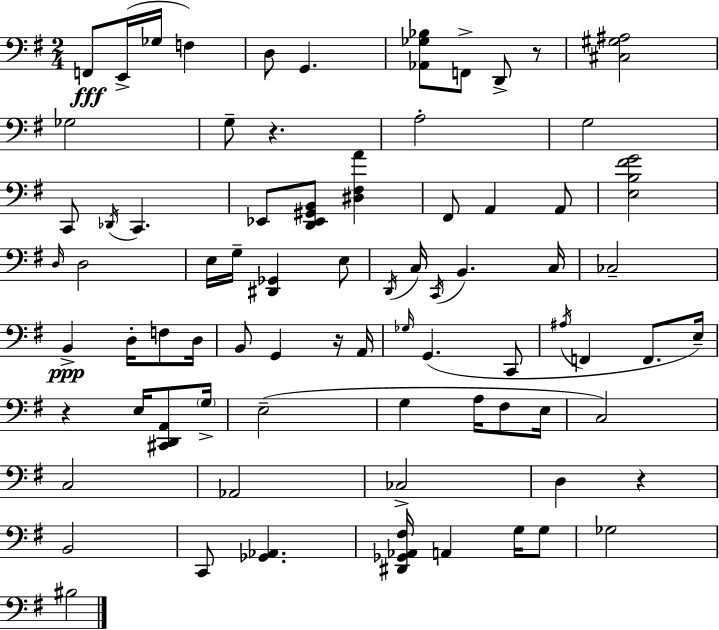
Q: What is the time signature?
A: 2/4